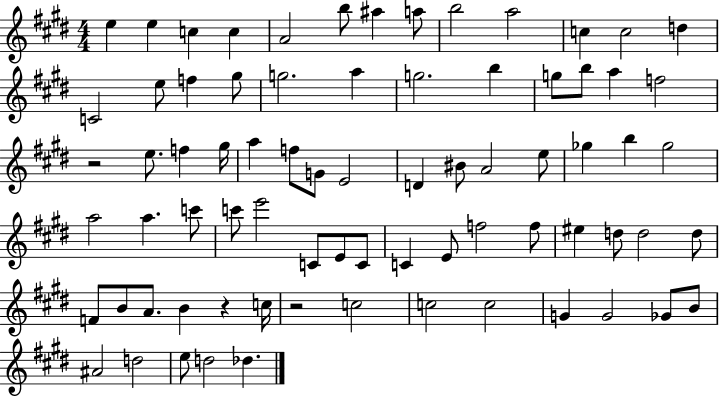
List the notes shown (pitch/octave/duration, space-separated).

E5/q E5/q C5/q C5/q A4/h B5/e A#5/q A5/e B5/h A5/h C5/q C5/h D5/q C4/h E5/e F5/q G#5/e G5/h. A5/q G5/h. B5/q G5/e B5/e A5/q F5/h R/h E5/e. F5/q G#5/s A5/q F5/e G4/e E4/h D4/q B#4/e A4/h E5/e Gb5/q B5/q Gb5/h A5/h A5/q. C6/e C6/e E6/h C4/e E4/e C4/e C4/q E4/e F5/h F5/e E#5/q D5/e D5/h D5/e F4/e B4/e A4/e. B4/q R/q C5/s R/h C5/h C5/h C5/h G4/q G4/h Gb4/e B4/e A#4/h D5/h E5/e D5/h Db5/q.